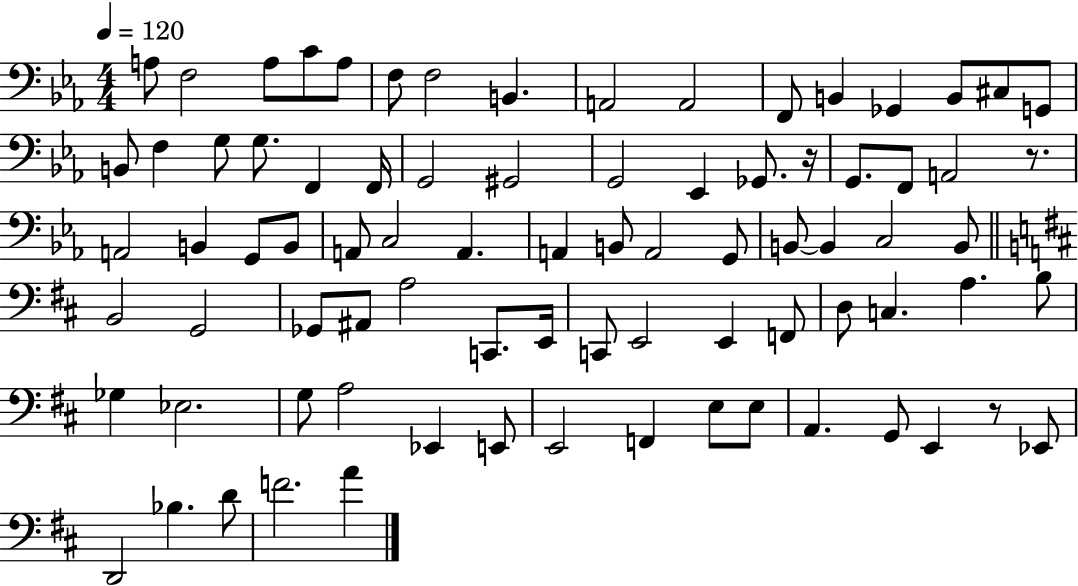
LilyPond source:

{
  \clef bass
  \numericTimeSignature
  \time 4/4
  \key ees \major
  \tempo 4 = 120
  a8 f2 a8 c'8 a8 | f8 f2 b,4. | a,2 a,2 | f,8 b,4 ges,4 b,8 cis8 g,8 | \break b,8 f4 g8 g8. f,4 f,16 | g,2 gis,2 | g,2 ees,4 ges,8. r16 | g,8. f,8 a,2 r8. | \break a,2 b,4 g,8 b,8 | a,8 c2 a,4. | a,4 b,8 a,2 g,8 | b,8~ b,4 c2 b,8 | \break \bar "||" \break \key d \major b,2 g,2 | ges,8 ais,8 a2 c,8. e,16 | c,8 e,2 e,4 f,8 | d8 c4. a4. b8 | \break ges4 ees2. | g8 a2 ees,4 e,8 | e,2 f,4 e8 e8 | a,4. g,8 e,4 r8 ees,8 | \break d,2 bes4. d'8 | f'2. a'4 | \bar "|."
}